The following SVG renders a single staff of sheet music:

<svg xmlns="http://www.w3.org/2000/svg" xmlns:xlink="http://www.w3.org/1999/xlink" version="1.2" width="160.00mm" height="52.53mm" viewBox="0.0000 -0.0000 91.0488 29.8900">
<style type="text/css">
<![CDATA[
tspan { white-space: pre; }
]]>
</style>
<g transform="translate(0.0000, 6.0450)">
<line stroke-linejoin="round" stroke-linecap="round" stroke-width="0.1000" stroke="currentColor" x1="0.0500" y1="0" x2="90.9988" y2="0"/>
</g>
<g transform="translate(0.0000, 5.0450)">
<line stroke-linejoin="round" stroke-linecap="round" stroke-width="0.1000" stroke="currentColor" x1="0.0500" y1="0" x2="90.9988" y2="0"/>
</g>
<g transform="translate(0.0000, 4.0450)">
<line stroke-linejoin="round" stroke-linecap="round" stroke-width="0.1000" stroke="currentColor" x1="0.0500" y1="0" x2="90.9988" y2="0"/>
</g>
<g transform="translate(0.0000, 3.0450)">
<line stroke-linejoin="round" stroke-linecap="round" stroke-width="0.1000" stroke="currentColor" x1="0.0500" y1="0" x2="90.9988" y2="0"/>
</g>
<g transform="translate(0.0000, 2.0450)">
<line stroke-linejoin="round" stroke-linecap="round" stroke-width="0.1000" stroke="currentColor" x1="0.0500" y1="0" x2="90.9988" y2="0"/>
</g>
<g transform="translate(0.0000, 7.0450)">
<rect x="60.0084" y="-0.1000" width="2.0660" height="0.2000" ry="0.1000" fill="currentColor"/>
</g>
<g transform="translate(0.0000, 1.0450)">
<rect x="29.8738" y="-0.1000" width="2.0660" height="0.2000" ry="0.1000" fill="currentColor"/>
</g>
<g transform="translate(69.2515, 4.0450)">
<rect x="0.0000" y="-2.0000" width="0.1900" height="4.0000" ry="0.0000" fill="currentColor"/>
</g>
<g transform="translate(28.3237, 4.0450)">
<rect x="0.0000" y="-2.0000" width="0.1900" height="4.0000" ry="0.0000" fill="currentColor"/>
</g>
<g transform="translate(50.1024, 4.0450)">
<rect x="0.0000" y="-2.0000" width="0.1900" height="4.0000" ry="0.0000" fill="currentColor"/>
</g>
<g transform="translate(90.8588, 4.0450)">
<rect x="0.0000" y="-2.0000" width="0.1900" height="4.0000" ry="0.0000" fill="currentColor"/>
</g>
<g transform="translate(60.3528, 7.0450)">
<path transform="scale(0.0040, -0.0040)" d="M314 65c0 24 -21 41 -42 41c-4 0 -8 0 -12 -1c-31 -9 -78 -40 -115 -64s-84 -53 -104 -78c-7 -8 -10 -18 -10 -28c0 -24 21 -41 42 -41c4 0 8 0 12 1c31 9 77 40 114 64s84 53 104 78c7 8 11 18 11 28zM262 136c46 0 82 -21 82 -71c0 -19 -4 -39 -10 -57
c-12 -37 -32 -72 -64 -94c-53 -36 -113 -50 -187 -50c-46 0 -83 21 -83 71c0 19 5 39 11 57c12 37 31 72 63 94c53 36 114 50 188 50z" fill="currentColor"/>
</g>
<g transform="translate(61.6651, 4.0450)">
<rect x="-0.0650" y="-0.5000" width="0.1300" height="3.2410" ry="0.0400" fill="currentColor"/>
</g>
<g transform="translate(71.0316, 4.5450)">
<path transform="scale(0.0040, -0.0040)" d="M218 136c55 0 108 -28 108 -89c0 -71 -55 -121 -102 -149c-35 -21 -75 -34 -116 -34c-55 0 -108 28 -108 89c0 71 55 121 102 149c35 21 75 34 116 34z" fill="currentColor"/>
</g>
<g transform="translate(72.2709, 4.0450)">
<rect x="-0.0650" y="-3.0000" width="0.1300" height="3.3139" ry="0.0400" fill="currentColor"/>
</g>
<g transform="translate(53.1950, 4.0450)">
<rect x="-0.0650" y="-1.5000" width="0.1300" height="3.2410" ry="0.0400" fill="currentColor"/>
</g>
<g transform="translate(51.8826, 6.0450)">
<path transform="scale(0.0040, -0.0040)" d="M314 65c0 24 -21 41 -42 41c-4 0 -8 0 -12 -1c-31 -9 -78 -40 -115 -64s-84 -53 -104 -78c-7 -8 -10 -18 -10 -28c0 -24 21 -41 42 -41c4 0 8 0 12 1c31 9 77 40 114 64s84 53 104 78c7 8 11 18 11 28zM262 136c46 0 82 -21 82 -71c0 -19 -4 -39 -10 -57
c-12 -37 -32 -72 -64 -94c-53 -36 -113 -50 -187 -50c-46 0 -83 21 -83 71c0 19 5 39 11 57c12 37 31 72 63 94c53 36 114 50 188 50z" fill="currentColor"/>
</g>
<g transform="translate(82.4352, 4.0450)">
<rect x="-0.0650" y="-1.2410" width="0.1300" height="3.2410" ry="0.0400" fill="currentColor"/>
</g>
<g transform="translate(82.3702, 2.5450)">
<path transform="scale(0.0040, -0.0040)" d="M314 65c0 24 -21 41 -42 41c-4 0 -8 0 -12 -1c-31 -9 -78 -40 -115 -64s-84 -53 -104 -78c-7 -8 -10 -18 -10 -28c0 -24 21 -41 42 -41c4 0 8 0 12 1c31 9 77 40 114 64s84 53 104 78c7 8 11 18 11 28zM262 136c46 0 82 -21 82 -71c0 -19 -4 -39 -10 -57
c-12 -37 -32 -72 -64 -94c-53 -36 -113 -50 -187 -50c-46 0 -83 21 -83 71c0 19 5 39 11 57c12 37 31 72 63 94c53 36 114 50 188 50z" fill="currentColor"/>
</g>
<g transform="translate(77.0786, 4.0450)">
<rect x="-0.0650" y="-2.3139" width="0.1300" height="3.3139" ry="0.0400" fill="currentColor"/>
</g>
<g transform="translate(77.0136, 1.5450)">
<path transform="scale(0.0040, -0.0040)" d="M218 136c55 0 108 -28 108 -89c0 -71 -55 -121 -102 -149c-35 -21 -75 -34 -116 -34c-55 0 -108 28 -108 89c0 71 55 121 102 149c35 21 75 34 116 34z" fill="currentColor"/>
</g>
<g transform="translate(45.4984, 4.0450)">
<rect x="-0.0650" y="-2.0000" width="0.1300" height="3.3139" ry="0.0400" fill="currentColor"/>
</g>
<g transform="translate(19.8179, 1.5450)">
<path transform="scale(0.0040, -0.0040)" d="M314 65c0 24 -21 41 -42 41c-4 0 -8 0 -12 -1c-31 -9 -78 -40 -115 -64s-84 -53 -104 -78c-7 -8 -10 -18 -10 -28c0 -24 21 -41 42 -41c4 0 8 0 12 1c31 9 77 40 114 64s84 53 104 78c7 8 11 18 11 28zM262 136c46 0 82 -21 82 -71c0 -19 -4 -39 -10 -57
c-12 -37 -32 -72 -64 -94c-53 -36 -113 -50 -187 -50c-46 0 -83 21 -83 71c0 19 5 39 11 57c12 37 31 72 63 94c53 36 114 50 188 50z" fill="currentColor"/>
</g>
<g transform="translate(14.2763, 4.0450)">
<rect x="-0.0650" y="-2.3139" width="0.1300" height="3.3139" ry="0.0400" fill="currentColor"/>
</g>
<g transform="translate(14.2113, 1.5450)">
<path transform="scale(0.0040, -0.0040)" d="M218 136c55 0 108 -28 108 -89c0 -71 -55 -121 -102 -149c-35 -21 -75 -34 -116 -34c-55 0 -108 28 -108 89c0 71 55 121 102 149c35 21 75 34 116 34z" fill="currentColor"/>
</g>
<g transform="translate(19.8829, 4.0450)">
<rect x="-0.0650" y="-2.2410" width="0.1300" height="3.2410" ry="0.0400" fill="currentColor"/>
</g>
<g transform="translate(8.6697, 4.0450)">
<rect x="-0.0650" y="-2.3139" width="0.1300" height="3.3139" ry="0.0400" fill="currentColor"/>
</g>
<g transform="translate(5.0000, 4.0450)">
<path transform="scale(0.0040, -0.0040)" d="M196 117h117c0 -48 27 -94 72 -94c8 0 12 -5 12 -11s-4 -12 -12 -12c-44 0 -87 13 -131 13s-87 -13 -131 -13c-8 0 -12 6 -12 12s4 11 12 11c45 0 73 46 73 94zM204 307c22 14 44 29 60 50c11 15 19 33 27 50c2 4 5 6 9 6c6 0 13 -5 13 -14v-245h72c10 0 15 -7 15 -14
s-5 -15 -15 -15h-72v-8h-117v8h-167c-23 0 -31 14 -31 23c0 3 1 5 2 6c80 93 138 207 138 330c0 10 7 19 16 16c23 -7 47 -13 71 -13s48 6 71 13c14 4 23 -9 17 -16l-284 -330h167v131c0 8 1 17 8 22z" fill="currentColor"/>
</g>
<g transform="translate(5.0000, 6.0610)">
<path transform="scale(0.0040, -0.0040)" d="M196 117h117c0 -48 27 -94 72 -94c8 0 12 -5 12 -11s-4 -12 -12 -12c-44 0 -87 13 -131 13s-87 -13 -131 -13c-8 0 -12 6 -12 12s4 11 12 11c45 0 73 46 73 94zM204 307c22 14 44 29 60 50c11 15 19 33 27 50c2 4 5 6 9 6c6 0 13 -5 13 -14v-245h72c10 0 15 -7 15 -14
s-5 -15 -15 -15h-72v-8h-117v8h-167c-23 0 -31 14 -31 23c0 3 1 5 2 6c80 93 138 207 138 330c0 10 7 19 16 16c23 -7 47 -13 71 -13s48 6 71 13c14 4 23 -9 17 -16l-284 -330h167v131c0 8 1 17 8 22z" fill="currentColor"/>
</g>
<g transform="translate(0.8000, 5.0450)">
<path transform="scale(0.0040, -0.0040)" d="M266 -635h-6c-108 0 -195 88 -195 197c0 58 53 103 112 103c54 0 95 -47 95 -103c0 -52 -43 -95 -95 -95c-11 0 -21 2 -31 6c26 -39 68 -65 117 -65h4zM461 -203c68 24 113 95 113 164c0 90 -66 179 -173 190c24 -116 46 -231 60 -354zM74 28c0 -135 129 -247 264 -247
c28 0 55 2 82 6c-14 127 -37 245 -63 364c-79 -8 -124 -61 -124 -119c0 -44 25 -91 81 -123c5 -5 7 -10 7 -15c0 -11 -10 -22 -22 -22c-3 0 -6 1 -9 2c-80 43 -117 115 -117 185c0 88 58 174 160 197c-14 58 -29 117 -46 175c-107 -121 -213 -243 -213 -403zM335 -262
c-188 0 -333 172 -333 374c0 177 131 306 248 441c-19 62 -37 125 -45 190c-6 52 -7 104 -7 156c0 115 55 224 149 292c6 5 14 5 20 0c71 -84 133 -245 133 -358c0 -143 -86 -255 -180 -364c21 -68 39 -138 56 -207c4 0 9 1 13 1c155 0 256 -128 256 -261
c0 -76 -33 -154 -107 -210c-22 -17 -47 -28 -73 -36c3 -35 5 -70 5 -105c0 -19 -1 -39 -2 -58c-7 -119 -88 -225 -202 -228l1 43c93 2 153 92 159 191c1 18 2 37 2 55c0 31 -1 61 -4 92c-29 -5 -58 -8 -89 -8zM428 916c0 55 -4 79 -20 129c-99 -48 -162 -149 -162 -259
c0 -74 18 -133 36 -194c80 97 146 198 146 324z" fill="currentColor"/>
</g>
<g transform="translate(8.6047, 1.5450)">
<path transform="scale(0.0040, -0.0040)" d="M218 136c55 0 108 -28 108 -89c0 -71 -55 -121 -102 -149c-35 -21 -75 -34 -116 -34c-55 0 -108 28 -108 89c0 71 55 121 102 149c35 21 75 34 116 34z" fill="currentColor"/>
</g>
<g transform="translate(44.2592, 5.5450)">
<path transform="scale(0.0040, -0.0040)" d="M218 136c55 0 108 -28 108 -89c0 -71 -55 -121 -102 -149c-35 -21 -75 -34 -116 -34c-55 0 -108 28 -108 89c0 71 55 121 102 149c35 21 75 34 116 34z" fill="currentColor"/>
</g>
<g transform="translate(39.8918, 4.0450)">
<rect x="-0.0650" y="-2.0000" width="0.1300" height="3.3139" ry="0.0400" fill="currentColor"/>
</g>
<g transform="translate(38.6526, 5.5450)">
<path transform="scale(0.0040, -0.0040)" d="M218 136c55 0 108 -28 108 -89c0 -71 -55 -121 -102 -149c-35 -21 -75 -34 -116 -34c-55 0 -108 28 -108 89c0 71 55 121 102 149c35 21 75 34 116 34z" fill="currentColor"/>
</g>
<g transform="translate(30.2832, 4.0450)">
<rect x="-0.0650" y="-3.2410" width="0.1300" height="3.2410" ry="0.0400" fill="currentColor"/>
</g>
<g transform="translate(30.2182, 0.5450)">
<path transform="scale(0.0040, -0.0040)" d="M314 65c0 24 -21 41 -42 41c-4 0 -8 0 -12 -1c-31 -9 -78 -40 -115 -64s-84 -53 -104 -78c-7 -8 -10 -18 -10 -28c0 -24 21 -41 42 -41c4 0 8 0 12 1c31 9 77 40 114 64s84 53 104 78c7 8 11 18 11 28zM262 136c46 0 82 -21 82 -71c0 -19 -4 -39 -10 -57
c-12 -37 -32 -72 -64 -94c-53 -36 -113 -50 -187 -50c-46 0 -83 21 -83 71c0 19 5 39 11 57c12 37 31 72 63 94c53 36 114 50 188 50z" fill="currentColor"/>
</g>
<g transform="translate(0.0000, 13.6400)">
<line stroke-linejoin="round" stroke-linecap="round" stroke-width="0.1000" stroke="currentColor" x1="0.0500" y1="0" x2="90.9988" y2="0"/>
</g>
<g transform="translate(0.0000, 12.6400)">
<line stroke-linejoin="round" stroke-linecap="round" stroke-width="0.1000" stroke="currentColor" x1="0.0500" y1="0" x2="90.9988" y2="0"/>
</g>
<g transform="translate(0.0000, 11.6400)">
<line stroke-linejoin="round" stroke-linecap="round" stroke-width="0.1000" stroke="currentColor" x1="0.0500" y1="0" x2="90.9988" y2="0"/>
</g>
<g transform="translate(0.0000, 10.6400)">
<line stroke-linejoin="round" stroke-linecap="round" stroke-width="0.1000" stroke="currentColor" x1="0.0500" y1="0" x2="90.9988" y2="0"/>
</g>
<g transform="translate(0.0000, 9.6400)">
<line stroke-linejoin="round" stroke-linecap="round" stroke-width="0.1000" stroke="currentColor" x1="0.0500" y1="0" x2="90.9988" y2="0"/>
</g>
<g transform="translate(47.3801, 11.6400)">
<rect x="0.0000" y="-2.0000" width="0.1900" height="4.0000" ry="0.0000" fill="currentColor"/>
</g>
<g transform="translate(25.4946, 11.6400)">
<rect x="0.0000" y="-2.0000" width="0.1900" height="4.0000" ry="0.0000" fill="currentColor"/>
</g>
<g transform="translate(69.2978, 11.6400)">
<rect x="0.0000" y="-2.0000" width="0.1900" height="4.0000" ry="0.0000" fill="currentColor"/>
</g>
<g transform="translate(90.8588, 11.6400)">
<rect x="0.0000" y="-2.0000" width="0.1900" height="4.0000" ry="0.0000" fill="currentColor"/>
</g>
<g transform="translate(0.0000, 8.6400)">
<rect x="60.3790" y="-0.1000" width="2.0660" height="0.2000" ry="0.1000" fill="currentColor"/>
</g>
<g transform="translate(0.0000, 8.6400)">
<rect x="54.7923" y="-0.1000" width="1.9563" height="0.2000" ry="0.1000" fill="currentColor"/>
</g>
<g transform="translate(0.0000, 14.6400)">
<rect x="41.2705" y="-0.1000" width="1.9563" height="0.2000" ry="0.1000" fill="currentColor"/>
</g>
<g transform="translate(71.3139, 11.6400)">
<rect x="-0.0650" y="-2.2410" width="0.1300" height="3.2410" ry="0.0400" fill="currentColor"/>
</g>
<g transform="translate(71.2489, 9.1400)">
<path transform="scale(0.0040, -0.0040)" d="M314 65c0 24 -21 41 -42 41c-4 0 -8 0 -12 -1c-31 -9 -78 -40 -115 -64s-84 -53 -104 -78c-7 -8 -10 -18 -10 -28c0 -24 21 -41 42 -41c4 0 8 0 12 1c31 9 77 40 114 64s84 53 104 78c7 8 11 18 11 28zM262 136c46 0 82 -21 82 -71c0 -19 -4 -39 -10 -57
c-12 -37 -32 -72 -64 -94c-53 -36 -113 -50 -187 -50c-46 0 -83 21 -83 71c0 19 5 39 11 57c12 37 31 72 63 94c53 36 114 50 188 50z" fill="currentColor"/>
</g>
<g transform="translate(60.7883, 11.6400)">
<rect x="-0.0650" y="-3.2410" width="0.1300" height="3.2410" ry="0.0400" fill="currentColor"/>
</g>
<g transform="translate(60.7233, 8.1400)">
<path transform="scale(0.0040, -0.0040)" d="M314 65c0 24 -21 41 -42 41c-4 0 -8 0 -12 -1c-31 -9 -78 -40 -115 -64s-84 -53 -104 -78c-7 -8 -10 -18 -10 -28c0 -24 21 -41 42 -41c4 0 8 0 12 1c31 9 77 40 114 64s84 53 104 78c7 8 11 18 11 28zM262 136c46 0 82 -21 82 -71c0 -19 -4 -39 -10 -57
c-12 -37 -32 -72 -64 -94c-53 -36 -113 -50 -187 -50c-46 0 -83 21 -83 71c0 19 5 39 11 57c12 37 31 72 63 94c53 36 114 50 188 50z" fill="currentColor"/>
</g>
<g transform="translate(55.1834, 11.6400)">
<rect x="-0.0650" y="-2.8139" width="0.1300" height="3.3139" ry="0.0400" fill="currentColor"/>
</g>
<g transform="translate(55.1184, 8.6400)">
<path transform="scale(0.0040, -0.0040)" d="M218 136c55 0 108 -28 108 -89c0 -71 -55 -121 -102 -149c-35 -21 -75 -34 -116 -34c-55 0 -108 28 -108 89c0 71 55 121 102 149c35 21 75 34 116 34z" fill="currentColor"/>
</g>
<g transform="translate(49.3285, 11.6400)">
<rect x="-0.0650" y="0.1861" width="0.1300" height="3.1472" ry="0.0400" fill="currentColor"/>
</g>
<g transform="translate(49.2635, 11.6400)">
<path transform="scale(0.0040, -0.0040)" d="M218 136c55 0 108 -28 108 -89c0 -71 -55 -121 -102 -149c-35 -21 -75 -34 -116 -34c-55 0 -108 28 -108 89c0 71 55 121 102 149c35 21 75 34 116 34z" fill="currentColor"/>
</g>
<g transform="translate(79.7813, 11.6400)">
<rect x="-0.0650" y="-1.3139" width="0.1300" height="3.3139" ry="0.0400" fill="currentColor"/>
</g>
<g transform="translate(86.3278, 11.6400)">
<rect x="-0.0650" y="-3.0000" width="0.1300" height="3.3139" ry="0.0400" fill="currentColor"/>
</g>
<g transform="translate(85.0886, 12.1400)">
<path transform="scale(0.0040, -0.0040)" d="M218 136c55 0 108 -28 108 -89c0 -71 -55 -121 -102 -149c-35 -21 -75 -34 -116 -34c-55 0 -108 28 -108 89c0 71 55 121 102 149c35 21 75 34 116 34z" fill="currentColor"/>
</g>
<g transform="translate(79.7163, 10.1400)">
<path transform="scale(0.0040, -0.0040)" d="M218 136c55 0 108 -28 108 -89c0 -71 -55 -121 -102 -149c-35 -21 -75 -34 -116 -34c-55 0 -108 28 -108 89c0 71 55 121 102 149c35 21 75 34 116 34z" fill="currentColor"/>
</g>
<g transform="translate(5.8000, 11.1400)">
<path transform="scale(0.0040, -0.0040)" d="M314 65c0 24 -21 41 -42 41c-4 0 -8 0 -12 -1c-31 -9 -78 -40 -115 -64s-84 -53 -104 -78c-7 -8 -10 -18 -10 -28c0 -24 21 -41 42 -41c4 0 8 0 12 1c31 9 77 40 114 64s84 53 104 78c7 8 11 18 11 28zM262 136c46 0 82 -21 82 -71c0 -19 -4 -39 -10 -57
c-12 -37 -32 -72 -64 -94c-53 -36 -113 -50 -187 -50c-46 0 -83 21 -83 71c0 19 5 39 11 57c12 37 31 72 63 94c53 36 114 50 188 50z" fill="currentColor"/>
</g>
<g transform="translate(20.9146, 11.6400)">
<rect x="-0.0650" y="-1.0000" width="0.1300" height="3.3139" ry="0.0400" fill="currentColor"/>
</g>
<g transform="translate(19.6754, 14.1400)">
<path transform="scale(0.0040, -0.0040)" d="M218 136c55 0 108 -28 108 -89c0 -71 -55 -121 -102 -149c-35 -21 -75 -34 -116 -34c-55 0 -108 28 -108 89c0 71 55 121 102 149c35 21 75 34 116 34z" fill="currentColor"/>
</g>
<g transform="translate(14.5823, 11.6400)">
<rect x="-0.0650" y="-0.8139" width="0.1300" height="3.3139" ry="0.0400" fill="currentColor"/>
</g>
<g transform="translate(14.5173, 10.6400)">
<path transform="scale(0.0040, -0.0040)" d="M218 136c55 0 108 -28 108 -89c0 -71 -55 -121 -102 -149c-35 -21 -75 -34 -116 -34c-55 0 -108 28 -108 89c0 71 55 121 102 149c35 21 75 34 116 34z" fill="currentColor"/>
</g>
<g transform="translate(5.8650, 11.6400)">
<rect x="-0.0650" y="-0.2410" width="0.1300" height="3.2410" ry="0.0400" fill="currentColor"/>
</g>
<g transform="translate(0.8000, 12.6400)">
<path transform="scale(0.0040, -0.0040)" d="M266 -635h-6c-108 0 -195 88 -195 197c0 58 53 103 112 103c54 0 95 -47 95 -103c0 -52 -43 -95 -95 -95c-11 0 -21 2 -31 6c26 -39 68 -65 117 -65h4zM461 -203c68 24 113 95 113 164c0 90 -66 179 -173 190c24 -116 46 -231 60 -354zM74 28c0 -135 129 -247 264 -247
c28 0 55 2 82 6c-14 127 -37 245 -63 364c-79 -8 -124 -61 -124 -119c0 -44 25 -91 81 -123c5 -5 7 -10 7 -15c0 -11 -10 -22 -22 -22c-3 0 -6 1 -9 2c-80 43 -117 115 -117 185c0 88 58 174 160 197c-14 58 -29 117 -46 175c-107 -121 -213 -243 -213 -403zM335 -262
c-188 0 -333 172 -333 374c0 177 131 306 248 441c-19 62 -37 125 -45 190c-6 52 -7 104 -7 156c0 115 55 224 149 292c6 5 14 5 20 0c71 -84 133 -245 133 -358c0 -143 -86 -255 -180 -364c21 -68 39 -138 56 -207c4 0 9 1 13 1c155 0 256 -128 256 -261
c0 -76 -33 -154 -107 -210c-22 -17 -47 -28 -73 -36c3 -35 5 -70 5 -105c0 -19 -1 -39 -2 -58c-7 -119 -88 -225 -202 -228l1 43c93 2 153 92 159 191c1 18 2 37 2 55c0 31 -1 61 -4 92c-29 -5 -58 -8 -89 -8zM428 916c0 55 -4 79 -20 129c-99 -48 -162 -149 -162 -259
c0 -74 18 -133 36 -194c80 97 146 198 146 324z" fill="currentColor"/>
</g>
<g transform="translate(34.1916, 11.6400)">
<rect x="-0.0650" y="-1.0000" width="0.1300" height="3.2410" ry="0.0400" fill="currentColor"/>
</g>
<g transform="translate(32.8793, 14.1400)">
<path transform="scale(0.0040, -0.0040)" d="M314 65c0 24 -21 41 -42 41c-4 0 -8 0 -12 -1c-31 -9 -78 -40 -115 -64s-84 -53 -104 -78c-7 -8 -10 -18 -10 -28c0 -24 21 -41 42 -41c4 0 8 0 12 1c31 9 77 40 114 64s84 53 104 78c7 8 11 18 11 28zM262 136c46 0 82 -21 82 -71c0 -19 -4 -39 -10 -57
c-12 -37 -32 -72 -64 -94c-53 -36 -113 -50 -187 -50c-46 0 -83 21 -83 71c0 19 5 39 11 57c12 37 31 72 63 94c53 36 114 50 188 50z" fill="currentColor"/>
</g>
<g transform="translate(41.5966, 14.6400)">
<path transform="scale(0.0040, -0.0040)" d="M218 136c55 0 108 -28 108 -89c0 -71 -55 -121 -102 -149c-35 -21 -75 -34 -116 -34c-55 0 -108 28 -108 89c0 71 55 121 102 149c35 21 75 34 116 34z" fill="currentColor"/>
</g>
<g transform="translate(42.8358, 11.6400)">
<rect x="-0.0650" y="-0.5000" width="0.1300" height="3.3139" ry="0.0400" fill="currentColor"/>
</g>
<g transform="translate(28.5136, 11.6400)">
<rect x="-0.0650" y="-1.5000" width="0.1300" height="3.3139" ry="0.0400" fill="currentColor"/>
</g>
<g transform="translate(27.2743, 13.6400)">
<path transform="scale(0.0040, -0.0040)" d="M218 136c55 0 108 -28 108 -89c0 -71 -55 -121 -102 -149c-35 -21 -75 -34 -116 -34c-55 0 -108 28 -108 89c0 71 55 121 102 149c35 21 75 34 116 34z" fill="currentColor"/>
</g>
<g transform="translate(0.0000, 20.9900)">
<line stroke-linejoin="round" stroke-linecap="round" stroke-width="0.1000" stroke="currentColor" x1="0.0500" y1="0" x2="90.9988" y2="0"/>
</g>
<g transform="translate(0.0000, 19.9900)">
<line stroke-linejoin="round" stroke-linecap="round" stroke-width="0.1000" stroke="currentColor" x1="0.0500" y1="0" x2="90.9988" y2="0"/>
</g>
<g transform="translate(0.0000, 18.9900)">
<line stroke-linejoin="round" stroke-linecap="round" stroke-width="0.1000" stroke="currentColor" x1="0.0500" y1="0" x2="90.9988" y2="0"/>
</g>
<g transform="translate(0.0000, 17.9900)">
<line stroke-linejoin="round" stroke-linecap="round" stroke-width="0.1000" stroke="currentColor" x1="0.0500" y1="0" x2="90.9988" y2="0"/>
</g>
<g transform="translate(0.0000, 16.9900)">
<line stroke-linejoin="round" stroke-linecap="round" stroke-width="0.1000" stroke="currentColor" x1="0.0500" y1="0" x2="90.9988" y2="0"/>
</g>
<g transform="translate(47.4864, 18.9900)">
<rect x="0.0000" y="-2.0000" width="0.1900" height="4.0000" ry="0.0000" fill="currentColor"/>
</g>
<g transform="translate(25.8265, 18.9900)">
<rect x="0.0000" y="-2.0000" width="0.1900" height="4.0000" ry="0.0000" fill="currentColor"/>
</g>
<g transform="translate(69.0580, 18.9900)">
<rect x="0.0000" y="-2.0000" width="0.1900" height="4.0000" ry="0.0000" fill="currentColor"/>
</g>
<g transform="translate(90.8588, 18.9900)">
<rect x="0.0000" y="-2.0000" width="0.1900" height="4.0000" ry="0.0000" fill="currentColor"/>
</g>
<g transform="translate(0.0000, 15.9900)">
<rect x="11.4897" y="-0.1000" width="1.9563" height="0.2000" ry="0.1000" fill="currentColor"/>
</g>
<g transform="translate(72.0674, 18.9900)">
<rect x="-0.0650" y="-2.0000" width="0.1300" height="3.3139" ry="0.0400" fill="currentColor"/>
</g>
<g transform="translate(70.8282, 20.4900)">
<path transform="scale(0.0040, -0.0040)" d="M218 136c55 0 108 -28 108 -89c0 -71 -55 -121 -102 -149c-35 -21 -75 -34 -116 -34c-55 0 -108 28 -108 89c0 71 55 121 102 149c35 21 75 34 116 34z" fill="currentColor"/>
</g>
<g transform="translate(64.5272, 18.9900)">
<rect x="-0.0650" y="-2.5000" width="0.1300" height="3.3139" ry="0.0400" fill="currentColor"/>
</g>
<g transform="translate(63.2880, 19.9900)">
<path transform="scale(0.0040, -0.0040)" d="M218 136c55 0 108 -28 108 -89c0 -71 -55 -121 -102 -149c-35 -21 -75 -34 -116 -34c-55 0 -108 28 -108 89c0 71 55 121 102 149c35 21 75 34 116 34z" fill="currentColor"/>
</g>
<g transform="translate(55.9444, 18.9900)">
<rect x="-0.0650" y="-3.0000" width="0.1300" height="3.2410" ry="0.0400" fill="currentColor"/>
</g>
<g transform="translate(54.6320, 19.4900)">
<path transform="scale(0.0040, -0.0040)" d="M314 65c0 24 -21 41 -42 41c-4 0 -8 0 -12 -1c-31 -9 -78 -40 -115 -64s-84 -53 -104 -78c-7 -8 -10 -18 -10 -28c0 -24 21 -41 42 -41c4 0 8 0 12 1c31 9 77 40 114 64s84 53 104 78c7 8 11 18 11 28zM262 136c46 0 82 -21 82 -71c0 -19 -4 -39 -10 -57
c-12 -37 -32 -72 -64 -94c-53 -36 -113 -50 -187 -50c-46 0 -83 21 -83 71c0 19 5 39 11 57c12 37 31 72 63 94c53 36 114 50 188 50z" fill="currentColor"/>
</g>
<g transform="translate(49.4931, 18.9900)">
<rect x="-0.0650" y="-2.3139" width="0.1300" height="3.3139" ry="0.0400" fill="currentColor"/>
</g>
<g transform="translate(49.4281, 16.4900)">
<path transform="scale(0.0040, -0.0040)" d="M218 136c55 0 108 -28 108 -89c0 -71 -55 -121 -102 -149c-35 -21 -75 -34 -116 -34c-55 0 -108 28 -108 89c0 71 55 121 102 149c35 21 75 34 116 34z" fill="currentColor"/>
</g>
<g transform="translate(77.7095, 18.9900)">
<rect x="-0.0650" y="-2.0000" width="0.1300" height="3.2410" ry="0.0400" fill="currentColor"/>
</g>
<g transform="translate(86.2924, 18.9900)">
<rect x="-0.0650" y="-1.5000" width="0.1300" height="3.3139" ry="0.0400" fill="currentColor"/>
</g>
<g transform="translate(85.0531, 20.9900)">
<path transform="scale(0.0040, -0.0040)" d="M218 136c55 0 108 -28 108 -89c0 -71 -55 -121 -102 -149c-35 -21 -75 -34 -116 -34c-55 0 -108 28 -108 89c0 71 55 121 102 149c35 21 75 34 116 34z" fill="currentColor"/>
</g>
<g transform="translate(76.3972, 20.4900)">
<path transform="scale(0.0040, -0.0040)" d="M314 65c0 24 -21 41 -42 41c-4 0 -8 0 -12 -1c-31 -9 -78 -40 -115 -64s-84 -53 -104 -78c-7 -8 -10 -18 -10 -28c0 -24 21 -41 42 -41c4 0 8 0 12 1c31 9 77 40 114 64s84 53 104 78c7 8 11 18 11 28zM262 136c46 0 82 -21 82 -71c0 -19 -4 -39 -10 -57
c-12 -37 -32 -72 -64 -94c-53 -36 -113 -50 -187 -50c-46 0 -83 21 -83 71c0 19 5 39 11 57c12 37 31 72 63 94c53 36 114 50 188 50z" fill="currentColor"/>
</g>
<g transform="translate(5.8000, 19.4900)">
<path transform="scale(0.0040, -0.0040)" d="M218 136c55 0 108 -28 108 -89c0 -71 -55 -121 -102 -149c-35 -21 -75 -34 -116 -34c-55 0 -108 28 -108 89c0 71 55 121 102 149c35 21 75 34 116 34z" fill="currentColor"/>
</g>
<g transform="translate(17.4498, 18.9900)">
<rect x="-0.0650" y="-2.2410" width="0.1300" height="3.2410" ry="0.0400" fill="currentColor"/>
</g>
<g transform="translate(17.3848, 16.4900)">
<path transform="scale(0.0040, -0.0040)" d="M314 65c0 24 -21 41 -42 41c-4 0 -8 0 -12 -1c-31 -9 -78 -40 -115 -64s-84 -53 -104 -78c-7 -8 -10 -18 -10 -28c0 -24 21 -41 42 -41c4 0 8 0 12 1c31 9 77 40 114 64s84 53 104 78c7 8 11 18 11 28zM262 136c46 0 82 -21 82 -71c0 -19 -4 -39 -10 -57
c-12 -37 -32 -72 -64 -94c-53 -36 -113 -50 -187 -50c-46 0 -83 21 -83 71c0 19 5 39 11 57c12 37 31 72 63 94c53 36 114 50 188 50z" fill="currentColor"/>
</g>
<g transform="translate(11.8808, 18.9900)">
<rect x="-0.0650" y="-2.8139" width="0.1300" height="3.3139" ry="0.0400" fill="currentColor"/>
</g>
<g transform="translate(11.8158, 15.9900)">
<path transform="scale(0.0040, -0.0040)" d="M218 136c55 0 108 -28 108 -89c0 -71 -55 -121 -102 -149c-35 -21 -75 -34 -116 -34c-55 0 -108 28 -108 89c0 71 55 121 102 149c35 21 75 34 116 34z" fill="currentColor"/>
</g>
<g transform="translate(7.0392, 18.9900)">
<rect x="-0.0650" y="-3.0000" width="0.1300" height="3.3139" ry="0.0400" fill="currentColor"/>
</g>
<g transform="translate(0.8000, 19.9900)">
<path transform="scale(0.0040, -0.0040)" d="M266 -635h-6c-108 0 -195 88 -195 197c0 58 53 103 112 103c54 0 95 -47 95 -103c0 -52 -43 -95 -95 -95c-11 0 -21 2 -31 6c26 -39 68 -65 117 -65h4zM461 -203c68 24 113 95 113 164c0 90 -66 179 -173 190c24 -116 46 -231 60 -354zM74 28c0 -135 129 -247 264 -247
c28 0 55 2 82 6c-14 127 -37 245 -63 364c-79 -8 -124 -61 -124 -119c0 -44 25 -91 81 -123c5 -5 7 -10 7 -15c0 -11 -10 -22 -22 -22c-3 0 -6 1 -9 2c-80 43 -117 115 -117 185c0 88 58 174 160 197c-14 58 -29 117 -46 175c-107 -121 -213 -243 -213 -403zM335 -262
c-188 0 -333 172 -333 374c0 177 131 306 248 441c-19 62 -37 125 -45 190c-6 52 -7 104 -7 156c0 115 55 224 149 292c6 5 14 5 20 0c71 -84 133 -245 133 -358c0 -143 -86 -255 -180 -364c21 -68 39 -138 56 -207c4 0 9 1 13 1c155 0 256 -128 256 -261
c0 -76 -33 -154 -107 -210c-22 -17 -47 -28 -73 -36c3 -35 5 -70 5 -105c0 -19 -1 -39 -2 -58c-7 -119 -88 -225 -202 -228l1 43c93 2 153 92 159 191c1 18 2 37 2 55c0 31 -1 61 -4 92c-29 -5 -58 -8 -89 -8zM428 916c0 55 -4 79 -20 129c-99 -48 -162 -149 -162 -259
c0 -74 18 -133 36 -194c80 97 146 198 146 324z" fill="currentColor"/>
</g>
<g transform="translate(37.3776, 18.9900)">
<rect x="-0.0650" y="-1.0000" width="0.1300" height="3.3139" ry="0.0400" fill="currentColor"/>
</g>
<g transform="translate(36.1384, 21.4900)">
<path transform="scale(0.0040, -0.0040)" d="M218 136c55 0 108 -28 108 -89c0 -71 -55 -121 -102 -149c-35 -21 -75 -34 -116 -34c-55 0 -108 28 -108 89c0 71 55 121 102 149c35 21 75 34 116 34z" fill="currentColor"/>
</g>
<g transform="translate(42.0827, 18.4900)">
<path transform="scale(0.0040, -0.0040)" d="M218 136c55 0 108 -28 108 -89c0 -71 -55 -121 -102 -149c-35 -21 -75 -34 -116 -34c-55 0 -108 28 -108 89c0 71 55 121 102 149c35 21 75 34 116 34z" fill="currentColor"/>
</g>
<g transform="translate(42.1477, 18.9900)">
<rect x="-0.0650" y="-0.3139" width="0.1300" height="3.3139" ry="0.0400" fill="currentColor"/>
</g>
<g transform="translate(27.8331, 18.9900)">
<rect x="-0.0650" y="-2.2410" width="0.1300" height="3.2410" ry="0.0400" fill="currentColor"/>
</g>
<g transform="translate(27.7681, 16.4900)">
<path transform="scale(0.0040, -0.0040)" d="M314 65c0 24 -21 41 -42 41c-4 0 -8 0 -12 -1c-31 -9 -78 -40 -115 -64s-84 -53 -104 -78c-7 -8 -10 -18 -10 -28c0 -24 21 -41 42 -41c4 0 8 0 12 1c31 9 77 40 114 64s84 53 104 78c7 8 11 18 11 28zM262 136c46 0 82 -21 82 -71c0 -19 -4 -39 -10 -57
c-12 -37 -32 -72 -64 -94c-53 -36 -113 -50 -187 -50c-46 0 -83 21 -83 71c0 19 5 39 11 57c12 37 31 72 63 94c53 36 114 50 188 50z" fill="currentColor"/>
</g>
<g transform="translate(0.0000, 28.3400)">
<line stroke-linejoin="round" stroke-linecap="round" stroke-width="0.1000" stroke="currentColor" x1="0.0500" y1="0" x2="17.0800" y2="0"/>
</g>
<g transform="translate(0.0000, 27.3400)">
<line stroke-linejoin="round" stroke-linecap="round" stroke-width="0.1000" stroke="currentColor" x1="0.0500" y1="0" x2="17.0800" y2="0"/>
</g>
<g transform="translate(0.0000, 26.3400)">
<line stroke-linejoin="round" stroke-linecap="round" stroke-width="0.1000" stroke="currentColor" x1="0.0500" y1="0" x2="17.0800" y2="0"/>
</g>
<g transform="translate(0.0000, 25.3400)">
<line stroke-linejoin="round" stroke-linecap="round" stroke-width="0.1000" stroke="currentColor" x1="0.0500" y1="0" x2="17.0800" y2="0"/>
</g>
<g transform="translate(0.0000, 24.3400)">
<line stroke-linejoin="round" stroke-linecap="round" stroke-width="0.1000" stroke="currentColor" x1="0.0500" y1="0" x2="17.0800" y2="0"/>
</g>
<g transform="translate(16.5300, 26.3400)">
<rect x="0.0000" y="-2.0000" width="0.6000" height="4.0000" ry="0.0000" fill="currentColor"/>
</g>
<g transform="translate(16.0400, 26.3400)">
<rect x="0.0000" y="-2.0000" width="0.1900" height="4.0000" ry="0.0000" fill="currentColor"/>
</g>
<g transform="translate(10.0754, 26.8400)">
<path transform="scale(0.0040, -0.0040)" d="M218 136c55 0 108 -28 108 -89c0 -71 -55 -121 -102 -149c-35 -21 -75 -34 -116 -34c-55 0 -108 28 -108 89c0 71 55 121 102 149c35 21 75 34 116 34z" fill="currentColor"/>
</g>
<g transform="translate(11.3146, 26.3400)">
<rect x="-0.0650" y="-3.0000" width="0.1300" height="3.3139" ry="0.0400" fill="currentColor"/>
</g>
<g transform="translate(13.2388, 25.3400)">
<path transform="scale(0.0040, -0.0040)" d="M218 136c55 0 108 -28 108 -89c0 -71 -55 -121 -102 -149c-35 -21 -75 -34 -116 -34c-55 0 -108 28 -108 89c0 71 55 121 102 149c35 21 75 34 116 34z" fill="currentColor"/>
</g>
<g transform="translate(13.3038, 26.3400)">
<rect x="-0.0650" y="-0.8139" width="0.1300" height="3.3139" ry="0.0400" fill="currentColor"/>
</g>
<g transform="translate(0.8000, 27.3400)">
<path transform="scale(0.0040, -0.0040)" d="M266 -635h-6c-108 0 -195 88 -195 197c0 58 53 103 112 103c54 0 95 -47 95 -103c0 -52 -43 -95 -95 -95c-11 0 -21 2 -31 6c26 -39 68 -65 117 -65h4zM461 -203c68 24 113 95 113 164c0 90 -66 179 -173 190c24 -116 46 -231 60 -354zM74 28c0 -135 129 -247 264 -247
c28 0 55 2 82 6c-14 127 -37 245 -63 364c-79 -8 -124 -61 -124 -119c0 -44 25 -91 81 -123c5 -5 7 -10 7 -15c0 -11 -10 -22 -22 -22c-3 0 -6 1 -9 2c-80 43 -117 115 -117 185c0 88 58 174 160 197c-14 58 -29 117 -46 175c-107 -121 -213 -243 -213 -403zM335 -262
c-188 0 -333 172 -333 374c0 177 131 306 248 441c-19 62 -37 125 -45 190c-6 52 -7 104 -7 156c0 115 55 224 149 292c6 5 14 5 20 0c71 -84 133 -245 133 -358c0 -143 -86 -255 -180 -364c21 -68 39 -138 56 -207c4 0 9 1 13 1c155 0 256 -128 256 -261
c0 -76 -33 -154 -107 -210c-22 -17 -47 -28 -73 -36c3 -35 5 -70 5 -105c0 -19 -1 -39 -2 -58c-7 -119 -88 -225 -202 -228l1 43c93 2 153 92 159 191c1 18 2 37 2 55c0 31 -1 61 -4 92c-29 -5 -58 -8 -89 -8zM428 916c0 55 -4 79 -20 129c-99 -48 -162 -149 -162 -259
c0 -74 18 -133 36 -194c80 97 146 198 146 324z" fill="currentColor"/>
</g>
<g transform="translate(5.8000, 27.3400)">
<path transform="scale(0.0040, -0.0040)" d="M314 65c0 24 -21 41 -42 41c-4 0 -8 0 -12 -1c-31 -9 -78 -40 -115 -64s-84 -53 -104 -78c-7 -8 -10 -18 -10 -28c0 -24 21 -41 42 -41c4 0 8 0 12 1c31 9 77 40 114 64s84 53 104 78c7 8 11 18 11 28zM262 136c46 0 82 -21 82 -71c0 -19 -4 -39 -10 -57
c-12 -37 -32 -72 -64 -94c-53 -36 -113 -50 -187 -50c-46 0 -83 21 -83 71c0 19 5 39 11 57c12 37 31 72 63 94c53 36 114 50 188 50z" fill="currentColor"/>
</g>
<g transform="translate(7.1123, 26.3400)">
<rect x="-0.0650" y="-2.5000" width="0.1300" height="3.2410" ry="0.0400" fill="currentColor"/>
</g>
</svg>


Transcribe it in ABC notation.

X:1
T:
M:4/4
L:1/8
K:C
g2 g2 g4 | b4 F2 F2 | E4 C4 | A2 g2 e4 |
c4 d2 D2 | E2 D4 C2 | B2 a2 b4 | g4 e2 A2 |
A2 a2 g4 | g4 D2 c2 | g2 A4 G2 | F2 F4 E2 |
G4 A2 d2 |]